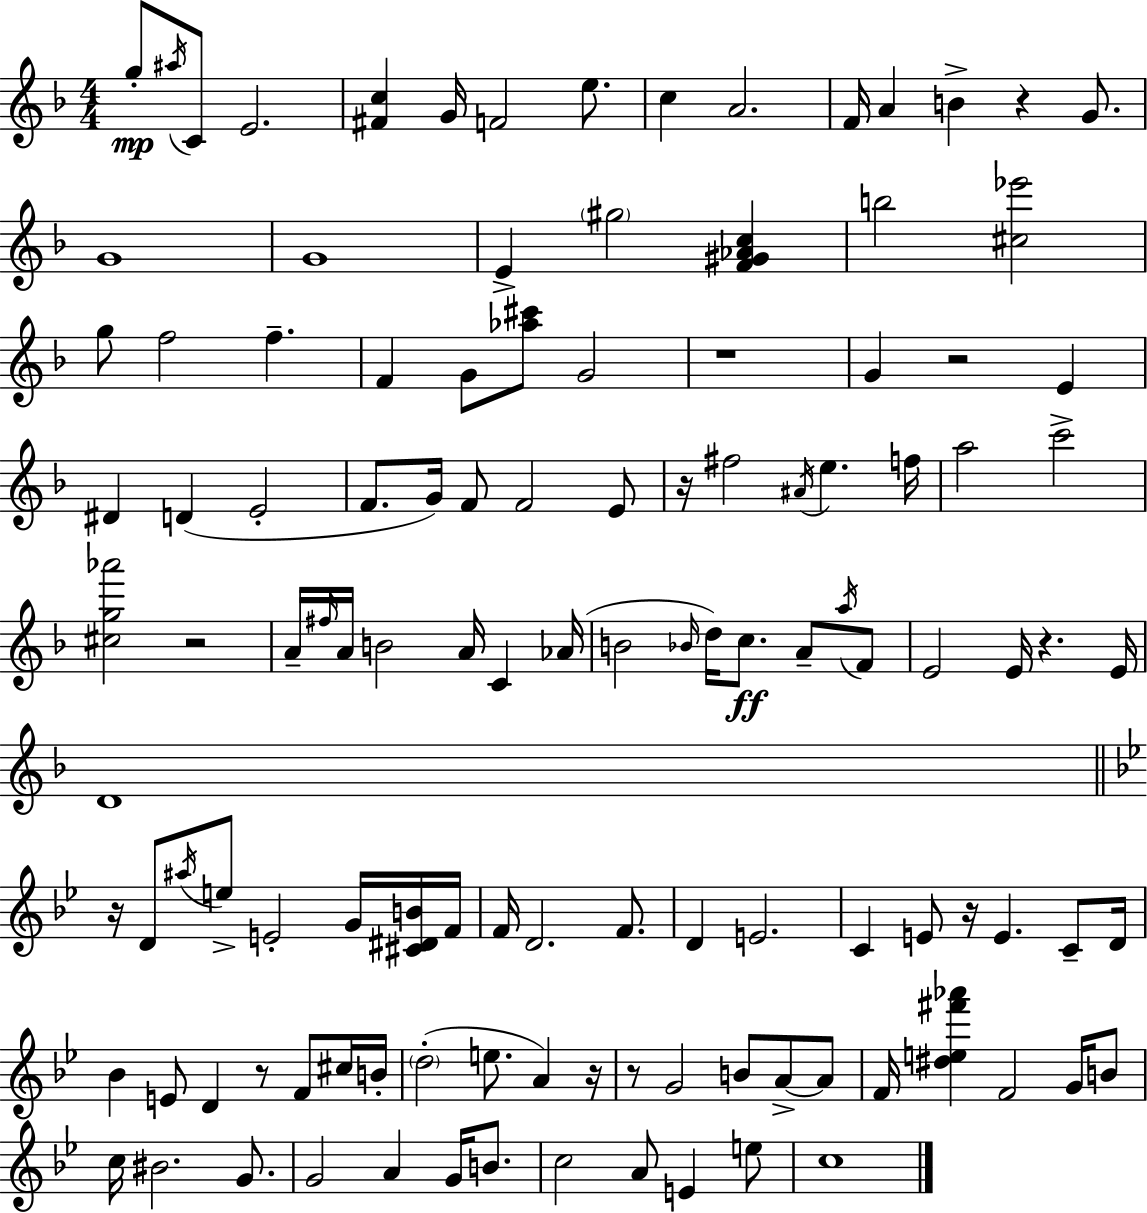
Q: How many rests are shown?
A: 11